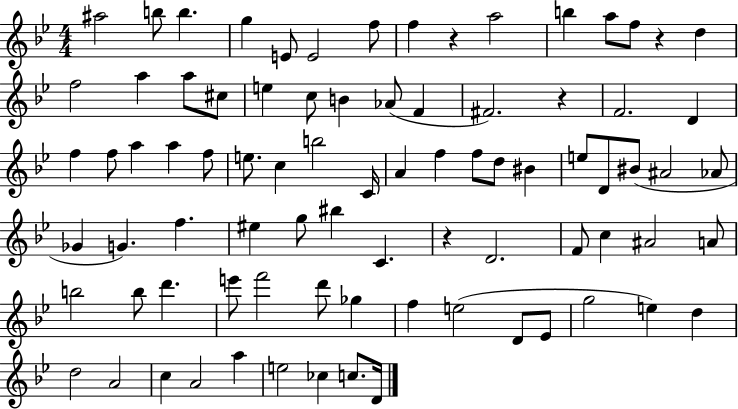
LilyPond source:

{
  \clef treble
  \numericTimeSignature
  \time 4/4
  \key bes \major
  ais''2 b''8 b''4. | g''4 e'8 e'2 f''8 | f''4 r4 a''2 | b''4 a''8 f''8 r4 d''4 | \break f''2 a''4 a''8 cis''8 | e''4 c''8 b'4 aes'8( f'4 | fis'2.) r4 | f'2. d'4 | \break f''4 f''8 a''4 a''4 f''8 | e''8. c''4 b''2 c'16 | a'4 f''4 f''8 d''8 bis'4 | e''8 d'8 bis'8( ais'2 aes'8 | \break ges'4 g'4.) f''4. | eis''4 g''8 bis''4 c'4. | r4 d'2. | f'8 c''4 ais'2 a'8 | \break b''2 b''8 d'''4. | e'''8 f'''2 d'''8 ges''4 | f''4 e''2( d'8 ees'8 | g''2 e''4) d''4 | \break d''2 a'2 | c''4 a'2 a''4 | e''2 ces''4 c''8. d'16 | \bar "|."
}